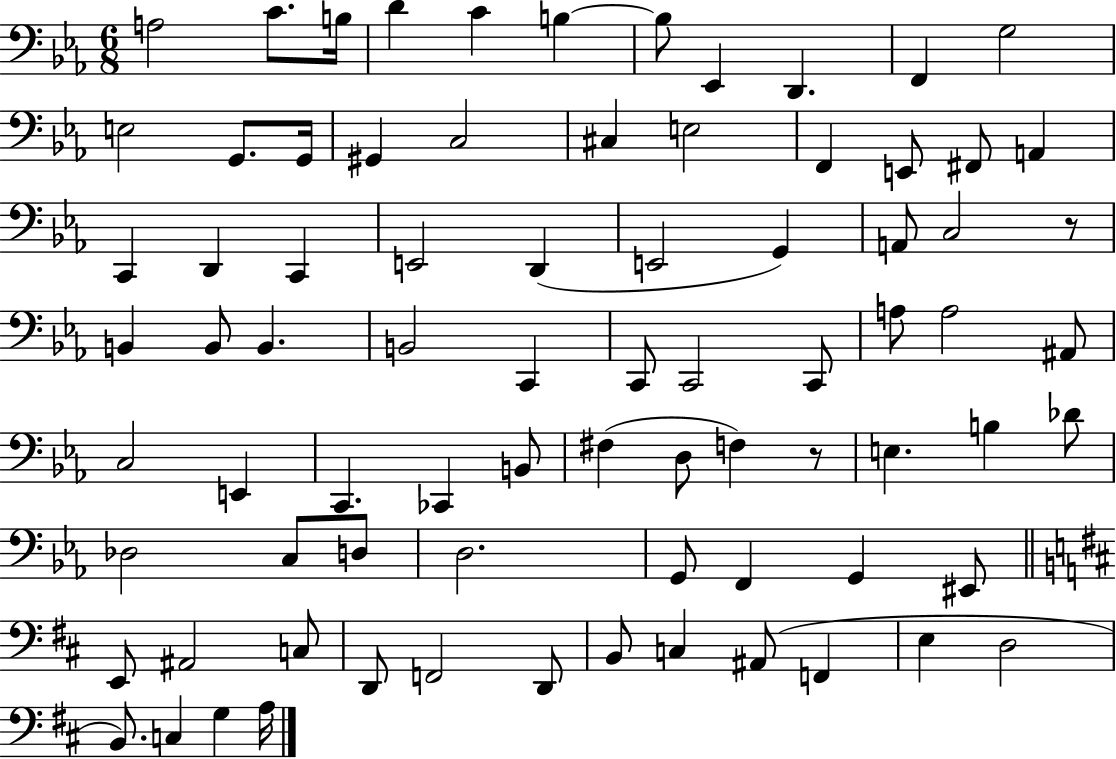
X:1
T:
M:6/8
L:1/8
K:Eb clef=bass
=A,4 C3/2 =B,/2 | D2 C2 =B,2- | =B, E,,2 D,,3 | F,,2 G,4 |
=E,4 G,,3/2 G,,/2 | ^G,,2 C,4 | ^C,2 =E,4 | F,,2 =E,, ^F,, =A,,2 |
C,,2 D,,2 C,,2 | =E,,4 (D,,2 | =E,,4 G,,2) | =A,, C,4 z |
=B,,2 =B,, =B,,3 | =B,,4 C,,2 | C,, C,,4 C,, | =A, =A,4 ^A,, |
C,4 =E,,2 | C,,3 _C,,2 =B,, | (^F,2 D, =F,2) z | =E,3 =B,2 _D |
_D,4 C, =D, | D,6 | G,, F,,2 G,,2 ^E,, ||
K:D clef=bass
E,, ^A,,4 =C, | D,, =F,,4 D,, | B,, =C,2 (^A,, =F,,2 | E,2 D,4 |
B,,3/2) =C,2 G,2 A,/2 |]